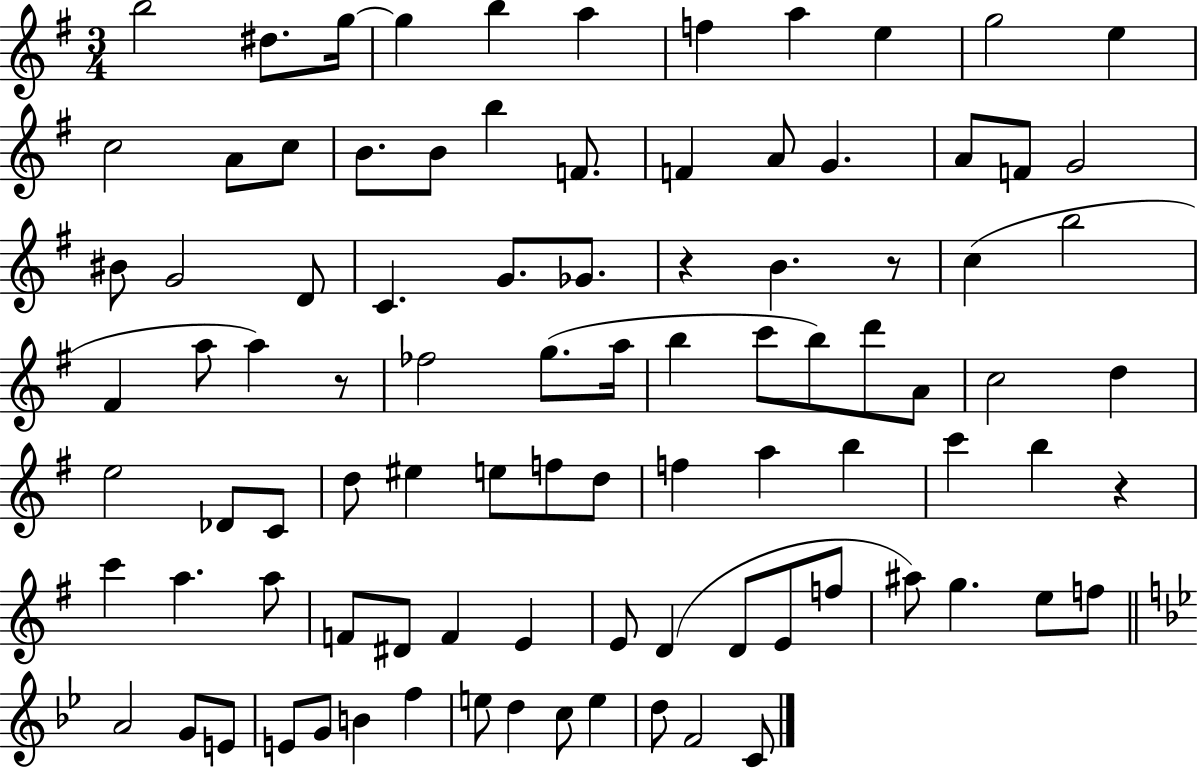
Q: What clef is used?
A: treble